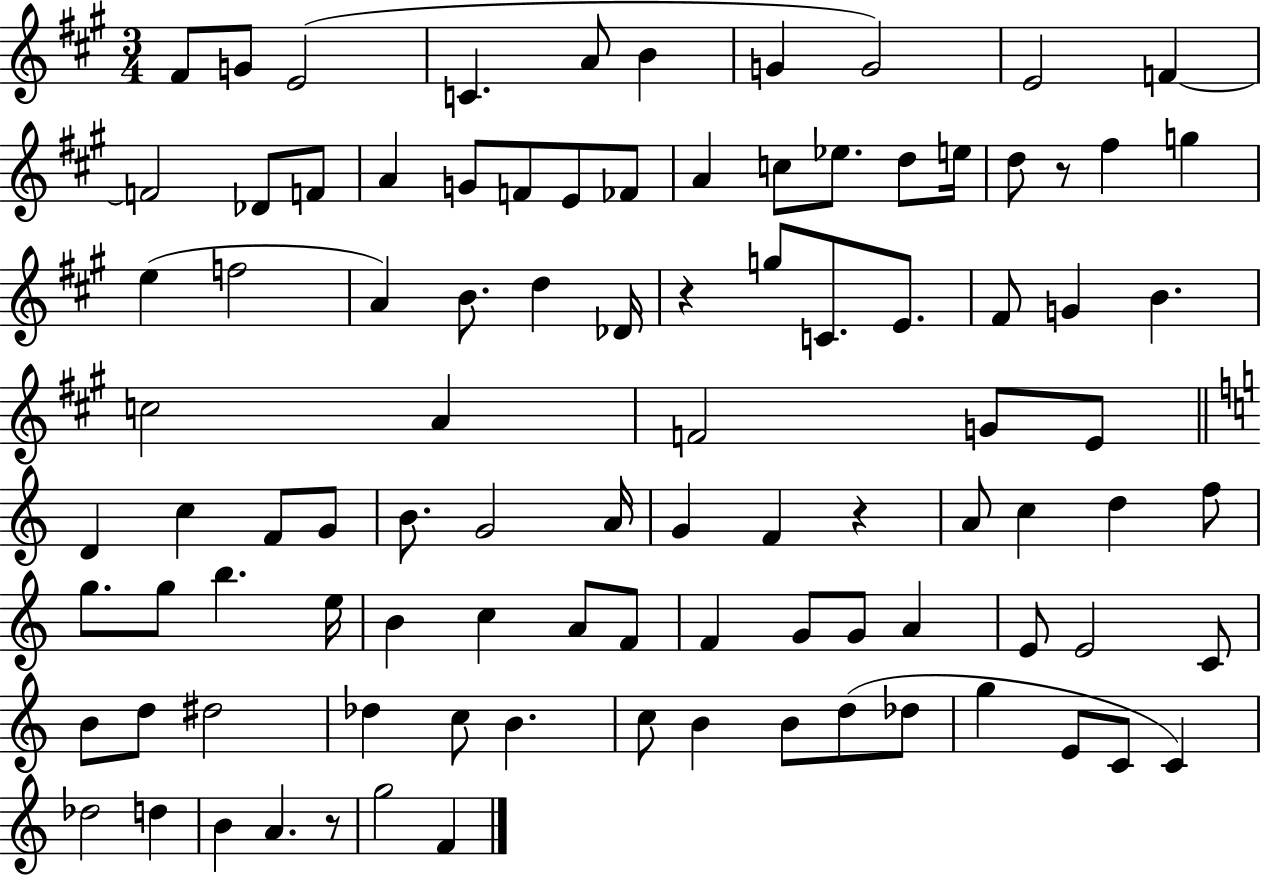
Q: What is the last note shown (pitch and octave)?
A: F4